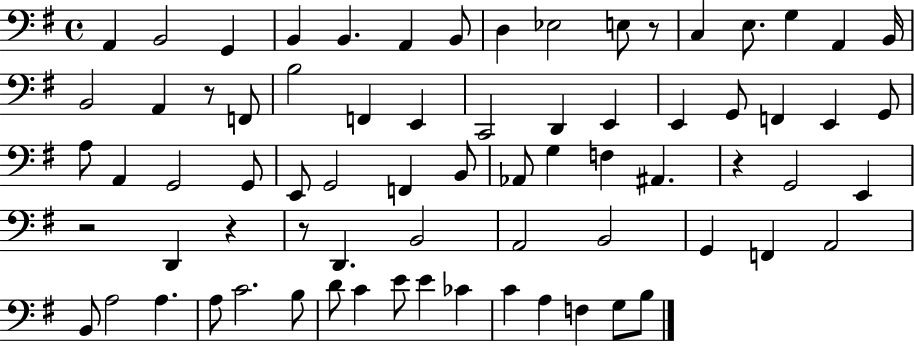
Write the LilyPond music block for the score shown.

{
  \clef bass
  \time 4/4
  \defaultTimeSignature
  \key g \major
  a,4 b,2 g,4 | b,4 b,4. a,4 b,8 | d4 ees2 e8 r8 | c4 e8. g4 a,4 b,16 | \break b,2 a,4 r8 f,8 | b2 f,4 e,4 | c,2 d,4 e,4 | e,4 g,8 f,4 e,4 g,8 | \break a8 a,4 g,2 g,8 | e,8 g,2 f,4 b,8 | aes,8 g4 f4 ais,4. | r4 g,2 e,4 | \break r2 d,4 r4 | r8 d,4. b,2 | a,2 b,2 | g,4 f,4 a,2 | \break b,8 a2 a4. | a8 c'2. b8 | d'8 c'4 e'8 e'4 ces'4 | c'4 a4 f4 g8 b8 | \break \bar "|."
}